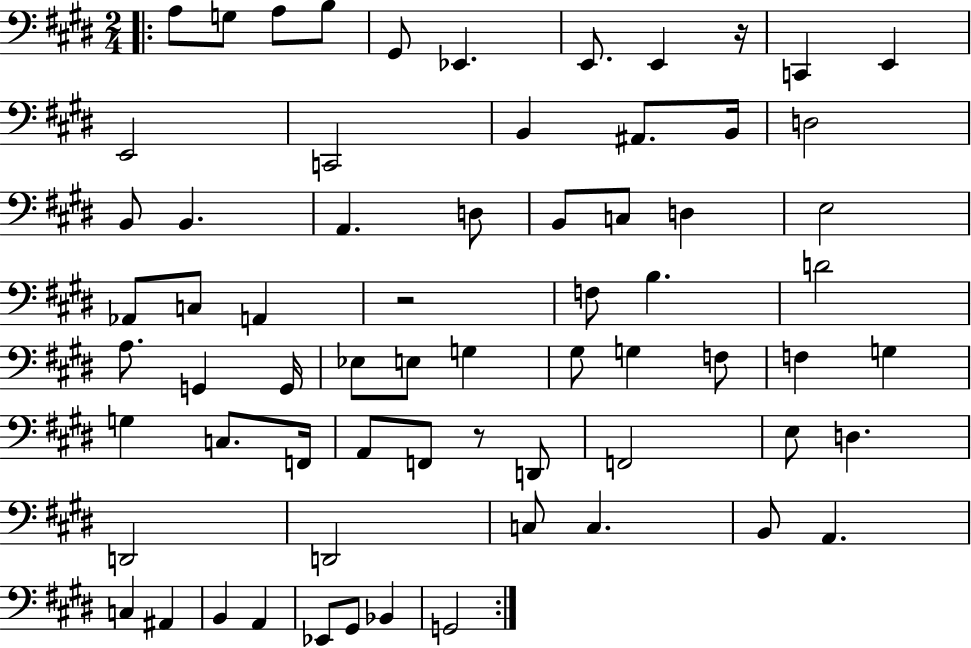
X:1
T:
M:2/4
L:1/8
K:E clef=bass
|: A, =G, A, B, | G,, _E,,3 | E,,3/2 E,,2 z/2 | =C,,2 E,,2 |
E,,4 | =C,,4 | B,,2 ^A,,3/2 B,,/2 | =D,4 |
B,, B,,3 | A,,3 =D, | B,, =C, =D,2 | E,4 |
_A,, =C, =A,,2 | z4 | =F, B,3 | =D4 |
A,3/2 =G,,2 =G,,/2 | _E, =E, =G,2 | G, =G,2 =F, | =F,2 =G,2 |
=G,2 =C,3/2 =F,,/2 | A,, =F,, z =D,, | =F,,4 | E, =D,3 |
=D,,4 | =D,,4 | =C, =C,3 | B,, A,,3 |
=C,2 ^A,,2 | B,,2 A,,2 | _E,, G,, _B,,2 | =G,,4 :|